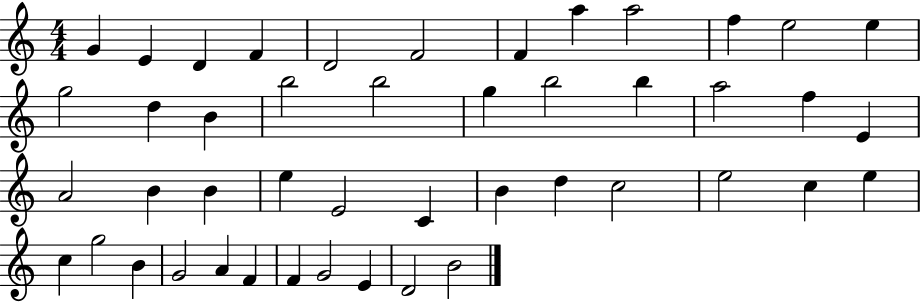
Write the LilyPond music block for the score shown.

{
  \clef treble
  \numericTimeSignature
  \time 4/4
  \key c \major
  g'4 e'4 d'4 f'4 | d'2 f'2 | f'4 a''4 a''2 | f''4 e''2 e''4 | \break g''2 d''4 b'4 | b''2 b''2 | g''4 b''2 b''4 | a''2 f''4 e'4 | \break a'2 b'4 b'4 | e''4 e'2 c'4 | b'4 d''4 c''2 | e''2 c''4 e''4 | \break c''4 g''2 b'4 | g'2 a'4 f'4 | f'4 g'2 e'4 | d'2 b'2 | \break \bar "|."
}